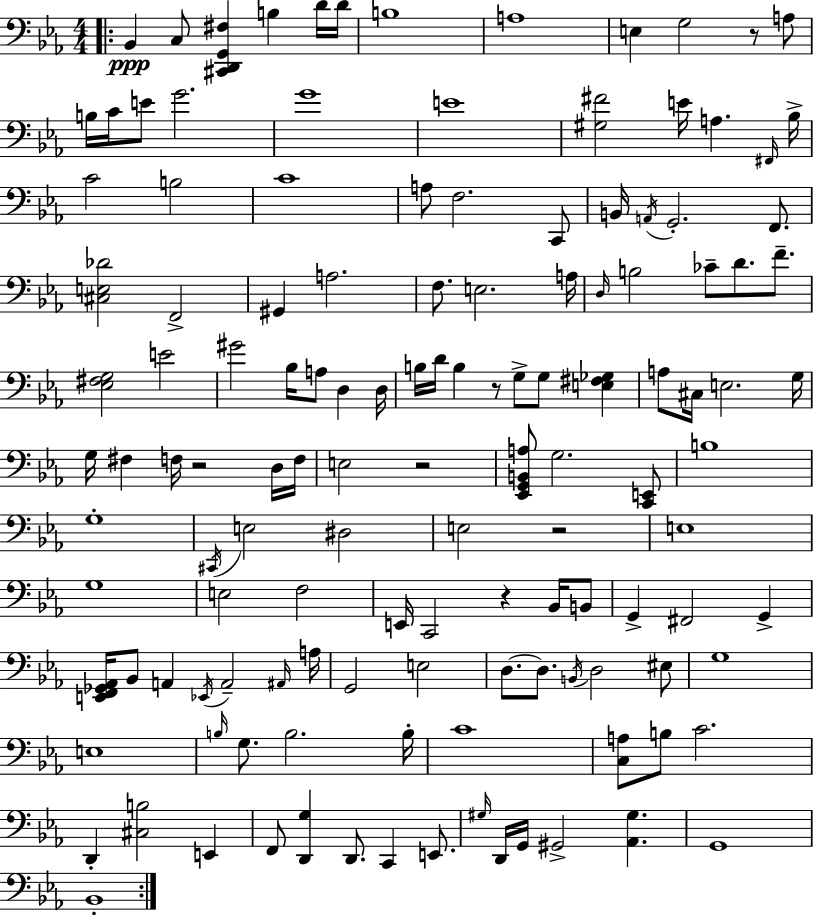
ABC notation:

X:1
T:
M:4/4
L:1/8
K:Eb clef=bass
|: !ppp!B,,2 C, [^C,,D,,G,,^F,]2 =B,2 D/2 D/2 | =B,8 | =A,8 | =E,2 G,4 z =A, |
=B,/2 C/2 =E G6 | G8 | =E8 | [^G,^F]4 =E/2 =A,3 {^F,,/2} !accent!B,/2 |
C4 =B,4 | C8 | =A, F,6 C,, | =B,,/2 {/=A,,/2} .G,,6 F,,3/2 |
[^C,=E,_D]4 !accent!F,,4 | ^G,,2 =A,6 | F,3/2 =E,6 =A,/2 | {D,/2} =B,4 !tenuto!_C D3/2 !tenuto!F3/2 |
[E,^F,G,]4 =E4 | ^G4 B,/2 =A, D,2 D,/2 | =B,/2 D/2 =B,2 z !accent!G, G, [=E,^F,_G,]2 | =A, ^C,/2 =E,6 G,/2 |
G,/2 ^F,2 =F,/2 z4 D,/2 =F,/2 | =E,4 z4 | [E,,G,,=B,,=A,] G,6 [C,,=E,,] | =B,8 |
.G,8 | {/^C,,/2} =E,4 ^D,4 | =E,4 z4 | =E,8 |
G,8 | =E,4 F,4 | =E,,/2 C,,4 z2 B,,/2 =B,, | !accent!G,,2 ^F,,4 !accent!G,,2 |
[=E,,F,,_G,,A,,]/2 B,, =A,,2 {/_E,,/2} !tenuto!=A,,4 {^A,,/2} =A,/2 | G,,4 =E,4 | D,3/2- D,3/2 {/=B,,/2} D,4 ^E, | G,8 |
=E,8 | {=B,/2} G,3/2 =B,6 .=B,/2 | C8 | [C,=A,] =B, C6 |
.D,,2 [^C,=B,]4 =E,,2 | F,, [D,,G,]2 D,,3/2 C,,2 =E,,3/2 | {^G,/2} D,,/2 =G,,/2 !accent!^G,,4 [A,,^G,]3 | G,,8 |
.B,,8 :|